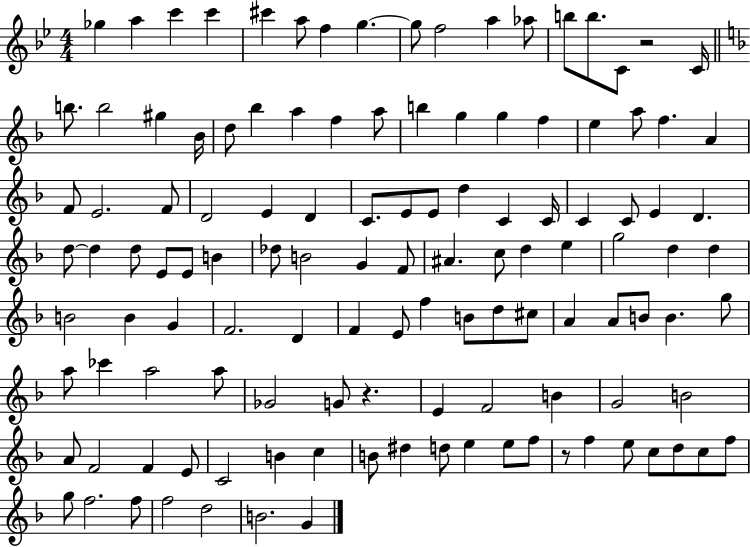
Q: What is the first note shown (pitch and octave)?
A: Gb5